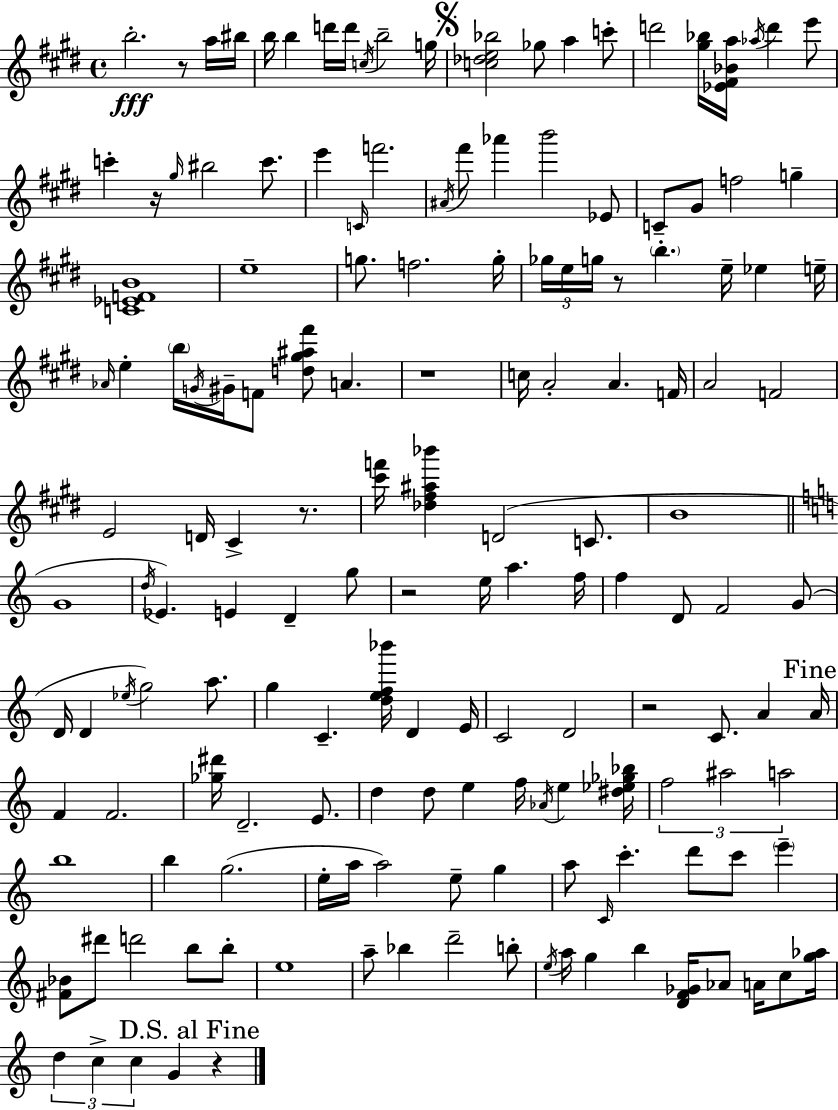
{
  \clef treble
  \time 4/4
  \defaultTimeSignature
  \key e \major
  b''2.-.\fff r8 a''16 bis''16 | b''16 b''4 d'''16 d'''16 \acciaccatura { c''16 } b''2-- g''16 | \mark \markup { \musicglyph "scripts.segno" } <c'' des'' e'' bes''>2 ges''8 a''4 c'''8-. | d'''2 <gis'' bes''>16 <ees' fis' bes' a''>16 \acciaccatura { aes''16 } d'''4 e'''8 | \break c'''4-. r16 \grace { gis''16 } bis''2 c'''8. | e'''4 \grace { c'16 } f'''2. | \acciaccatura { ais'16 } fis'''8 aes'''4 b'''2 ees'8 | c'8-- gis'8 f''2 g''4-- | \break <c' ees' f' b'>1 | e''1-- | g''8. f''2. g''16-. | \tuplet 3/2 { ges''16 e''16 g''16 } r8 \parenthesize b''4.-. e''16-- ees''4 e''16-- | \break \grace { aes'16 } e''4-. \parenthesize b''16 \acciaccatura { g'16 } gis'16-- f'8 <d'' gis'' ais'' fis'''>8 a'4. | r1 | c''16 a'2-. a'4. f'16 | a'2 f'2 | \break e'2 d'16 cis'4-> r8. | <cis''' f'''>16 <des'' fis'' ais'' bes'''>4 d'2( c'8. | b'1 | \bar "||" \break \key c \major g'1 | \acciaccatura { d''16 }) ees'4. e'4 d'4-- g''8 | r2 e''16 a''4. f''16 | f''4 d'8 f'2 g'8( | \break d'16 d'4 \acciaccatura { ees''16 }) g''2 a''8. | g''4 c'4.-- <d'' e'' f'' bes'''>16 d'4 e'16 | c'2 d'2 | r2 c'8. a'4 a'16 | \break \once \override Score.RehearsalMark.break-visibility = #begin-of-line-invisible \once \override Score.RehearsalMark.self-alignment-X = #RIGHT \mark "Fine" f'4 f'2. | <ges'' dis'''>16 d'2.-- e'8. | d''4 d''8 e''4 f''16 \acciaccatura { aes'16 } e''4 <dis'' ees'' ges'' bes''>16 | \tuplet 3/2 { f''2 ais''2 a''2 } | \break b''1 | b''4 g''2.( | e''16-. a''16 a''2) e''8-- g''4 | a''8 \grace { c'16 } c'''4.-. d'''8 c'''8 \parenthesize e'''4-- | \break <fis' bes'>8 dis'''8 d'''2 b''8 b''8-. | e''1 | a''8-- bes''4 d'''2-- b''8-. | \acciaccatura { e''16 } a''16 g''4 b''4 <d' f' ges'>16 aes'8 a'16 c''8 <g'' aes''>16 | \break \tuplet 3/2 { d''4 c''4-> c''4 } g'4 r4 | \once \override Score.RehearsalMark.break-visibility = #begin-of-line-invisible \once \override Score.RehearsalMark.self-alignment-X = #RIGHT \mark "D.S. al Fine" \bar "|."
}